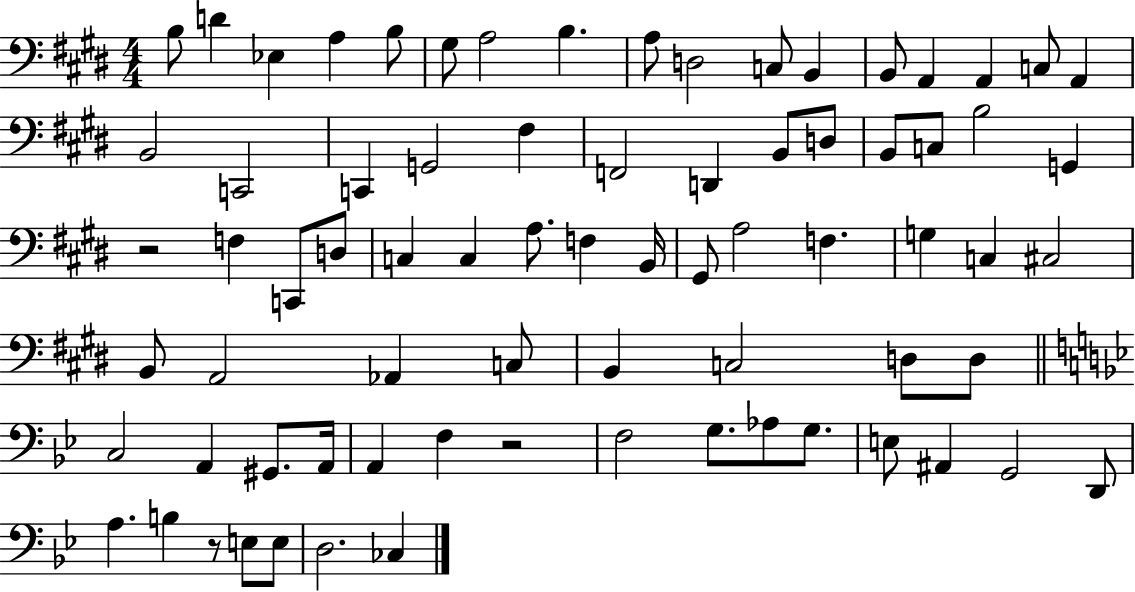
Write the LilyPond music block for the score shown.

{
  \clef bass
  \numericTimeSignature
  \time 4/4
  \key e \major
  b8 d'4 ees4 a4 b8 | gis8 a2 b4. | a8 d2 c8 b,4 | b,8 a,4 a,4 c8 a,4 | \break b,2 c,2 | c,4 g,2 fis4 | f,2 d,4 b,8 d8 | b,8 c8 b2 g,4 | \break r2 f4 c,8 d8 | c4 c4 a8. f4 b,16 | gis,8 a2 f4. | g4 c4 cis2 | \break b,8 a,2 aes,4 c8 | b,4 c2 d8 d8 | \bar "||" \break \key g \minor c2 a,4 gis,8. a,16 | a,4 f4 r2 | f2 g8. aes8 g8. | e8 ais,4 g,2 d,8 | \break a4. b4 r8 e8 e8 | d2. ces4 | \bar "|."
}